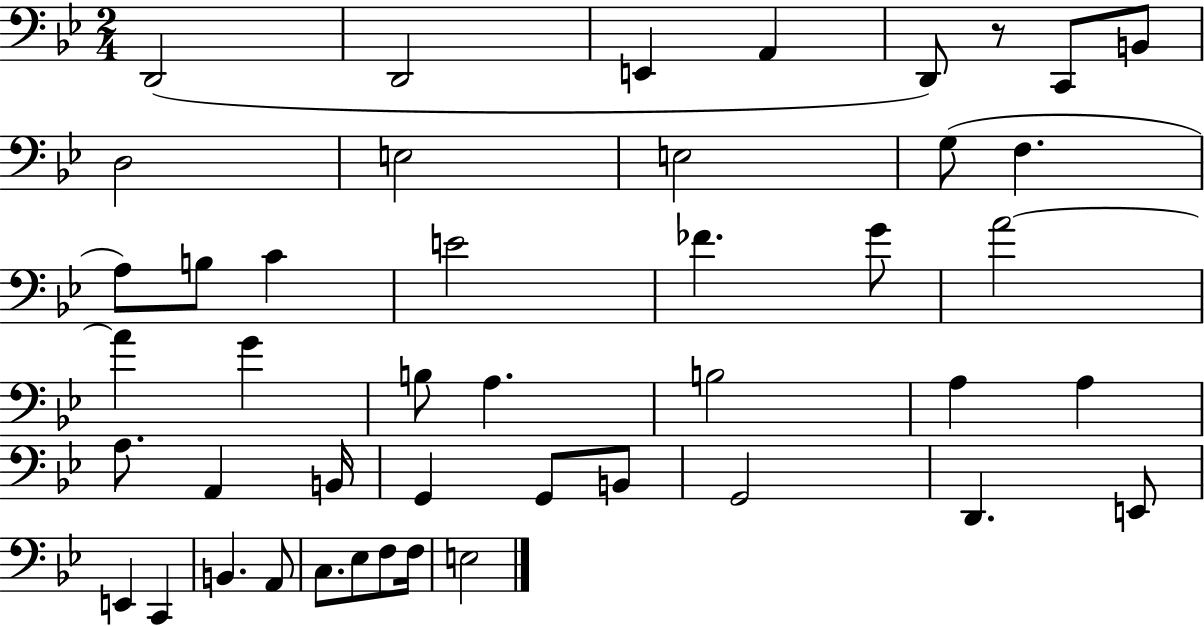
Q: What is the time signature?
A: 2/4